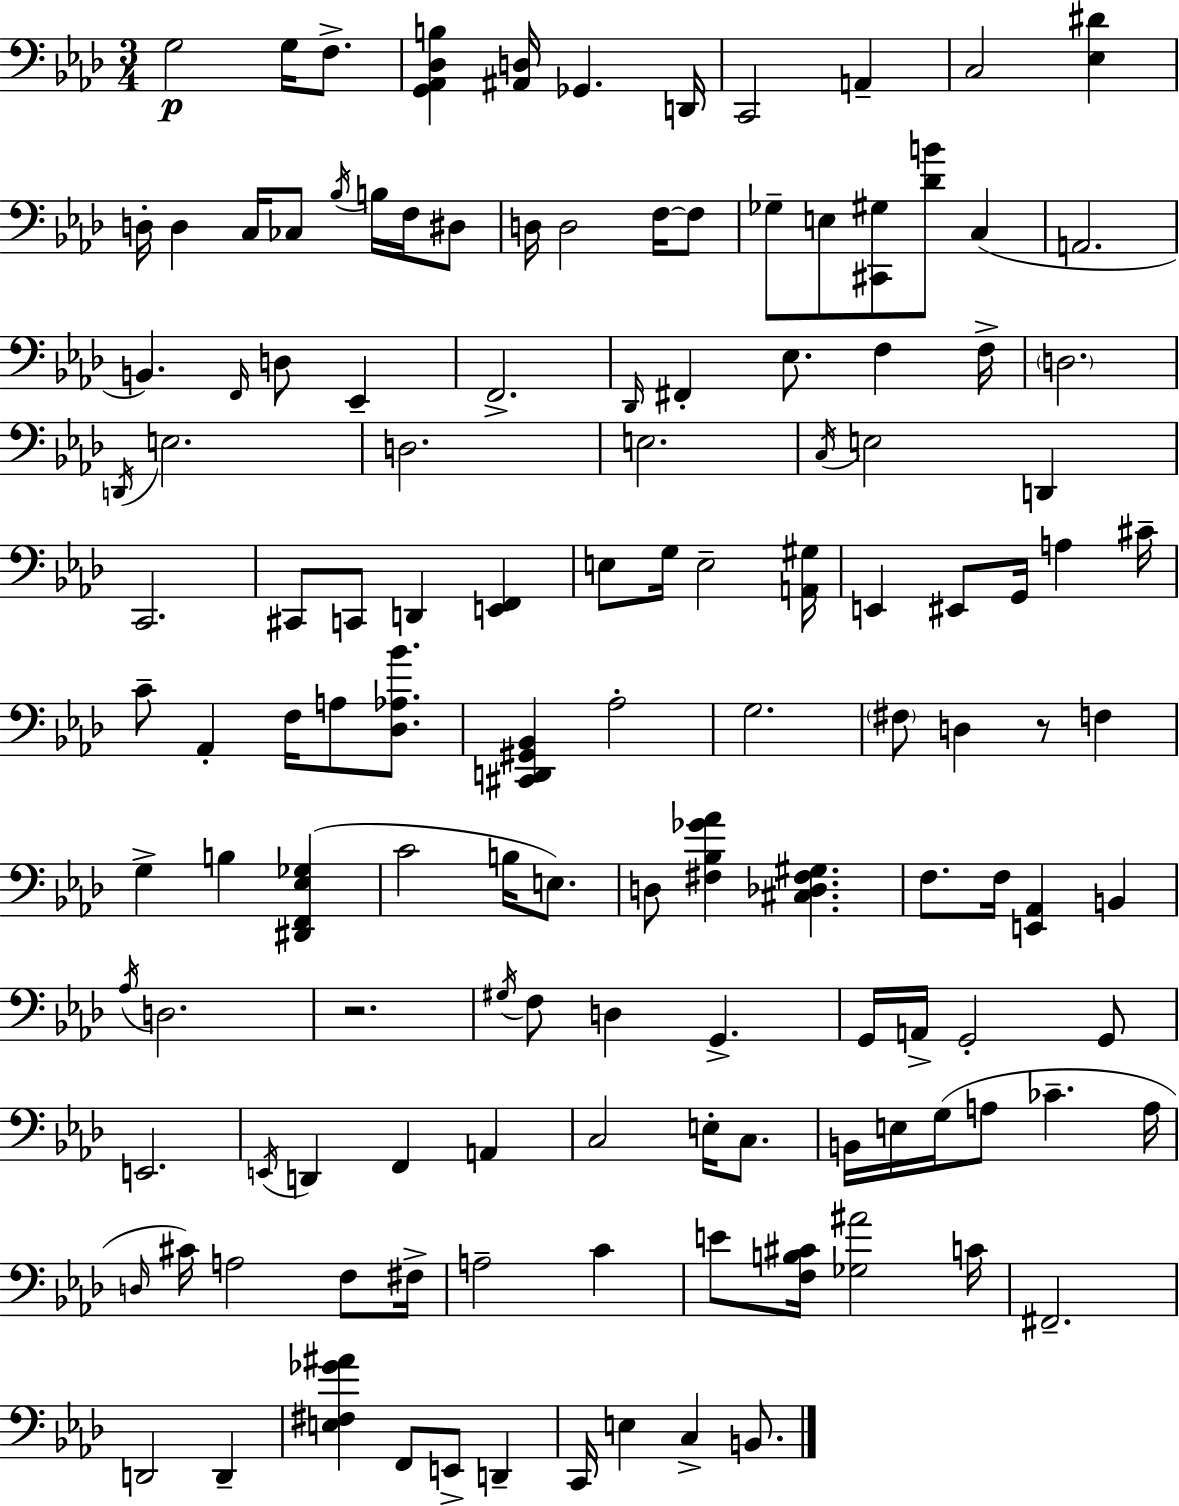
G3/h G3/s F3/e. [G2,Ab2,Db3,B3]/q [A#2,D3]/s Gb2/q. D2/s C2/h A2/q C3/h [Eb3,D#4]/q D3/s D3/q C3/s Cb3/e {Bb3/s} B3/s F3/s D#3/e D3/s D3/h F3/s F3/e Gb3/e E3/e [C#2,G#3]/e [Db4,B4]/e C3/q A2/h. B2/q. {F2/s} D3/e Eb2/q F2/h. {Db2/s} F#2/q Eb3/e. F3/q F3/s D3/h. {D2/s} E3/h. D3/h. E3/h. {C3/s} E3/h D2/q C2/h. C#2/e C2/e D2/q [E2,F2]/q E3/e G3/s E3/h [A2,G#3]/s E2/q E#2/e G2/s A3/q C#4/s C4/e Ab2/q F3/s A3/e [Db3,Ab3,Bb4]/e. [C#2,D2,G#2,Bb2]/q Ab3/h G3/h. F#3/e D3/q R/e F3/q G3/q B3/q [D#2,F2,Eb3,Gb3]/q C4/h B3/s E3/e. D3/e [F#3,Bb3,Gb4,Ab4]/q [C#3,Db3,F#3,G#3]/q. F3/e. F3/s [E2,Ab2]/q B2/q {Ab3/s} D3/h. R/h. {G#3/s} F3/e D3/q G2/q. G2/s A2/s G2/h G2/e E2/h. {E2/s} D2/q F2/q A2/q C3/h E3/s C3/e. B2/s E3/s G3/s A3/e Cb4/q. A3/s {D3/s} C#4/s A3/h F3/e F#3/s A3/h C4/q E4/e [F3,B3,C#4]/s [Gb3,A#4]/h C4/s F#2/h. D2/h D2/q [E3,F#3,Gb4,A#4]/q F2/e E2/e D2/q C2/s E3/q C3/q B2/e.